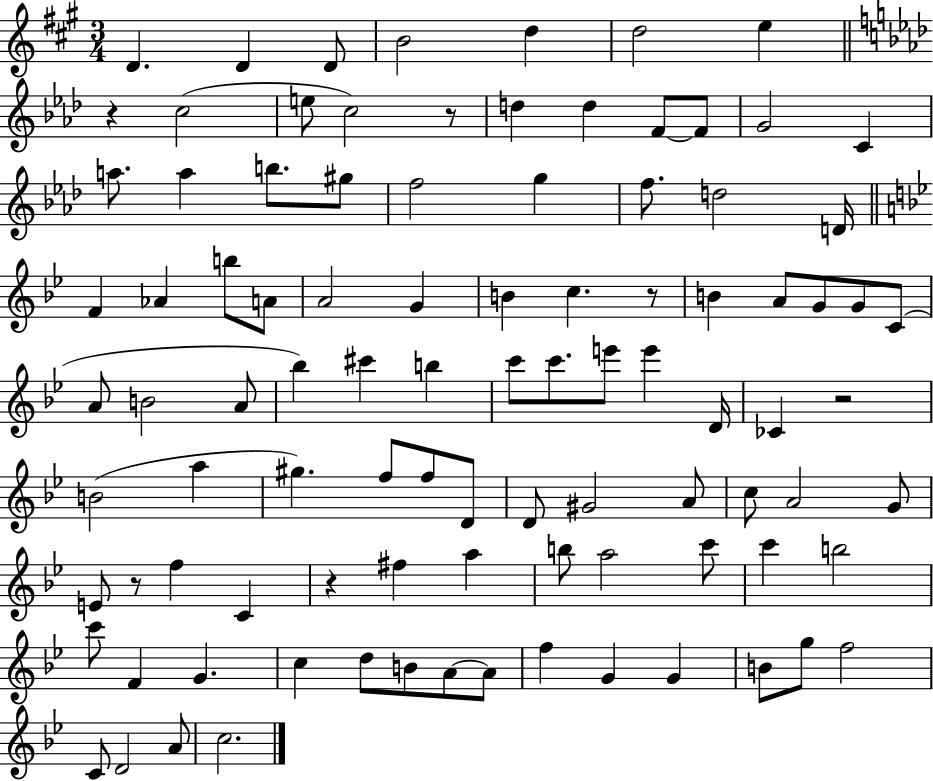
{
  \clef treble
  \numericTimeSignature
  \time 3/4
  \key a \major
  d'4. d'4 d'8 | b'2 d''4 | d''2 e''4 | \bar "||" \break \key aes \major r4 c''2( | e''8 c''2) r8 | d''4 d''4 f'8~ f'8 | g'2 c'4 | \break a''8. a''4 b''8. gis''8 | f''2 g''4 | f''8. d''2 d'16 | \bar "||" \break \key g \minor f'4 aes'4 b''8 a'8 | a'2 g'4 | b'4 c''4. r8 | b'4 a'8 g'8 g'8 c'8( | \break a'8 b'2 a'8 | bes''4) cis'''4 b''4 | c'''8 c'''8. e'''8 e'''4 d'16 | ces'4 r2 | \break b'2( a''4 | gis''4.) f''8 f''8 d'8 | d'8 gis'2 a'8 | c''8 a'2 g'8 | \break e'8 r8 f''4 c'4 | r4 fis''4 a''4 | b''8 a''2 c'''8 | c'''4 b''2 | \break c'''8 f'4 g'4. | c''4 d''8 b'8 a'8~ a'8 | f''4 g'4 g'4 | b'8 g''8 f''2 | \break c'8 d'2 a'8 | c''2. | \bar "|."
}